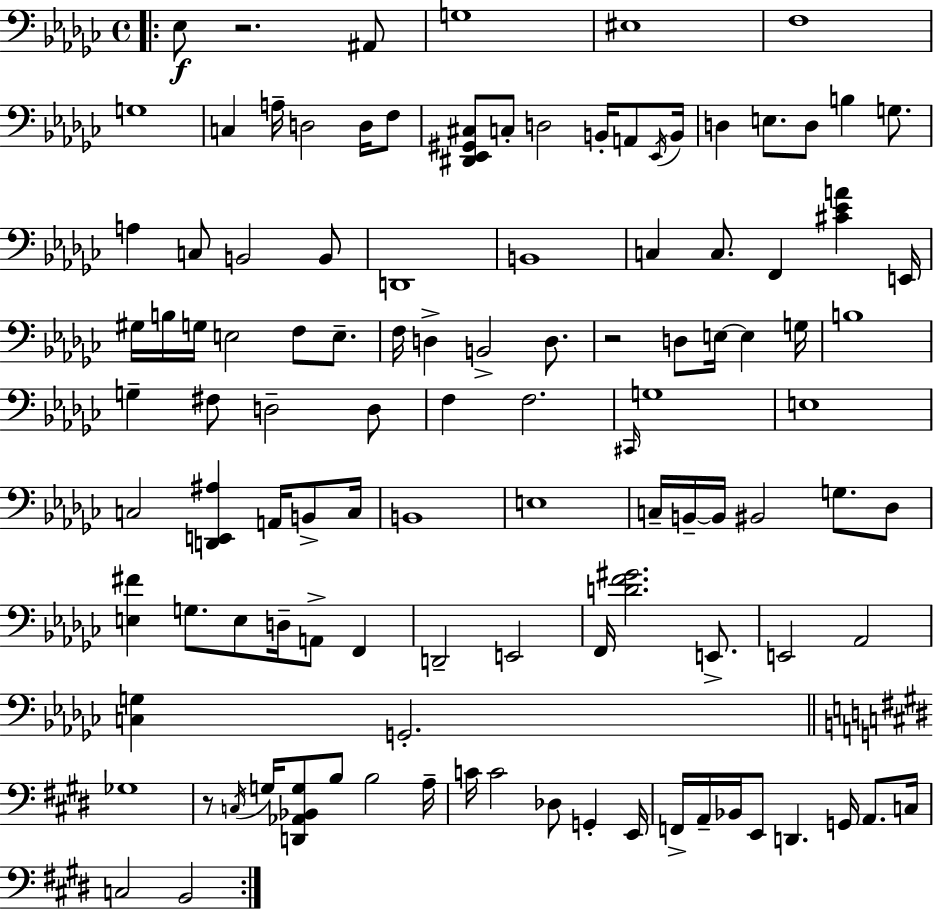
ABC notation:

X:1
T:
M:C
L:1/8
K:Ebm clef=bass
|: !f!E, z6 ^A,, | =G,8 | ^E,8 | F,8 |
=G,8 | =C,2 !tenuto!=A,/2 =D,4 =D,/2 F, | [^D,,E,,^G,,^C,] .=C, =D,4 .=B,,/2 =A,, {/E,,/2} =B,,/2 | =D,2 =E,3/2 =D, =B,2 =G,3/2 |
=A,2 =C, =B,,4 =B,, | =D,,8 | =B,,8 | =C,2 =C,3/2 F,,2 [^CE=A]2 =E,,/2 |
^G,/2 =B,/2 =G,/2 =E,4 F, !tenuto!=E,3/2 | F,/2 !accent!=D,2 !accent!=B,,4 =D,3/2 | z4 =D, =E,/2- =E,2 =G,/2 | =B,8 |
!tenuto!=G,2 ^F, !tenuto!=D,4 =D, | F,2 F,6 | {^C,,/2} =G,8 | =E,8 |
=C,4 [=D,,=E,,^A,]2 =A,,/2 !accent!=B,, =C,/2 | =B,,8 | =E,8 | !tenuto!=C,/2 !tenuto!=B,,/2- =B,,/2 ^B,,4 =G,3/2 D, |
[=E,^F]2 =G,3/2 =E, !tenuto!=D,/2 !accent!=A,, =F,,2 | !tenuto!=D,,4 =E,,4 | F,,/2 [=DF^G]6 !accent!=E,,3/2 | =E,,4 A,,4 |
[=C,=G,]2 .=G,,6 ||
K:E clef=bass
_G,8 | z {/=C,/2} =G,/2 [=D,,_A,,_B,,=G,] =B, =B,4 !tenuto!=A,/2 | =C/2 =C4 _D, .=G,,2 E,,/2 | !accent!=F,,/2 !tenuto!A,,/2 _B,,/2 E,, =D,,3 =G,,/2 A,,3/2 =C,/2 |
=C,4 B,,4 :|